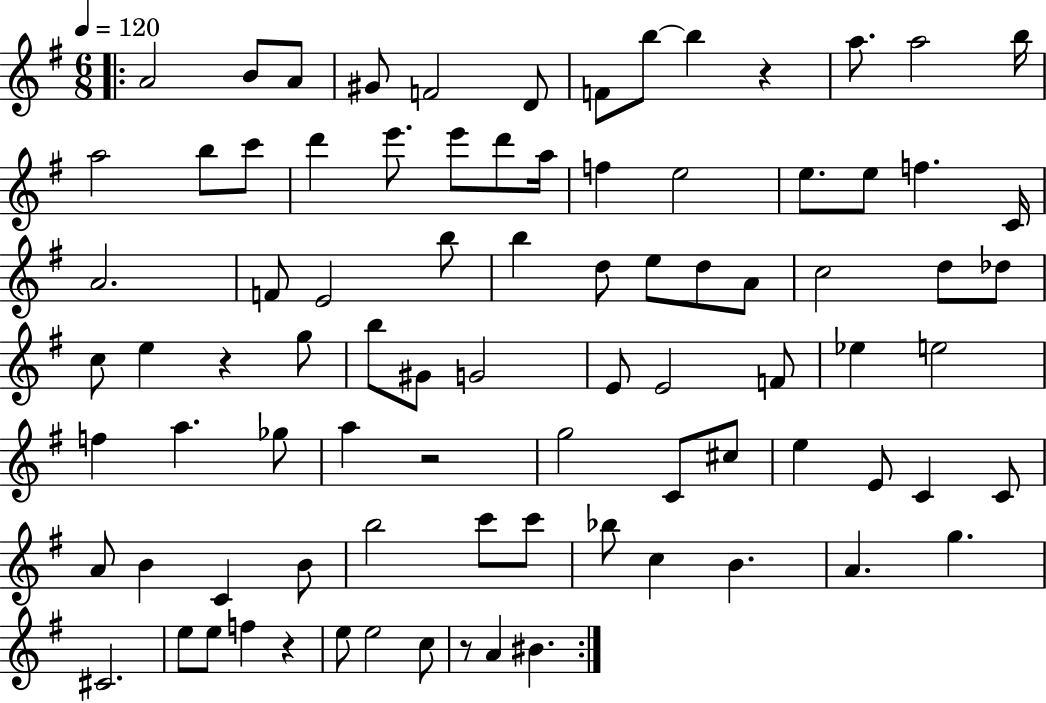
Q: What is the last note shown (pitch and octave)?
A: B#4